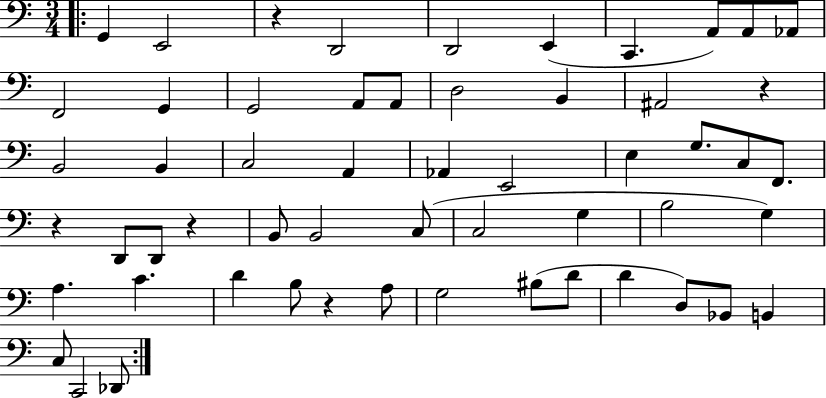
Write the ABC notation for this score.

X:1
T:
M:3/4
L:1/8
K:C clef=bass
|: G,,2 E,,4 | z2 D,,4 | D,,4 (E,,2 | C,,3 A,,) A,, _A,, |
F,,4 G,,2 | G,,4 A,, A,, | D,4 B,,2 | ^A,,4 z2 |
B,,4 B,,2 | C,4 A,,2 | _A,,2 E,,4 | E,2 G,3/2 C, F,,3/2 |
z2 D,, D,, z2 | B,, B,,4 (C, | C,4 G,2 | B,4 G,2) |
A,3 C3 | D2 B, z2 A, | G,4 (^B, D | D2 D,) _B,, =B,,2 |
C, C,,4 _D,, :|